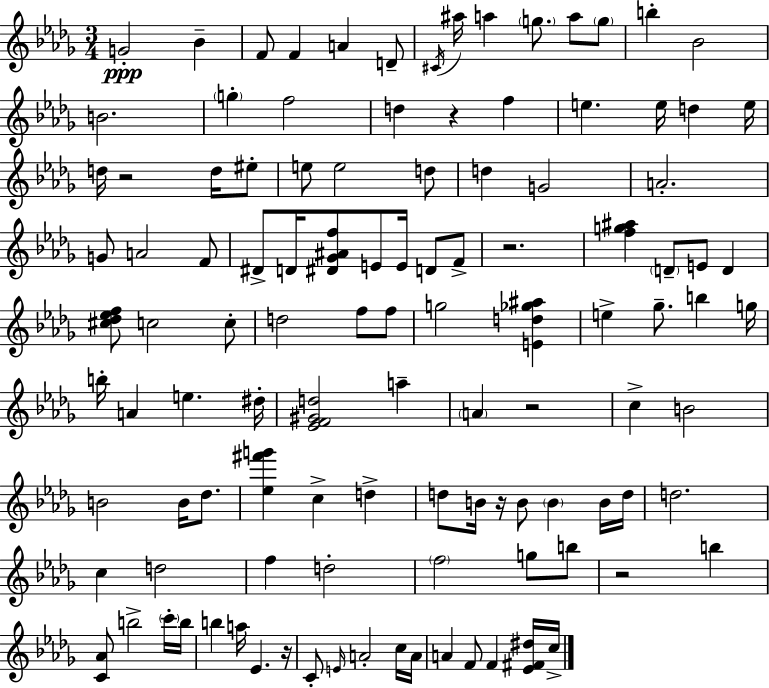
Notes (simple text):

G4/h Bb4/q F4/e F4/q A4/q D4/e {C#4/s} A#5/s A5/q G5/e. A5/e G5/e B5/q Bb4/h B4/h. G5/q F5/h D5/q R/q F5/q E5/q. E5/s D5/q E5/s D5/s R/h D5/s E#5/e E5/e E5/h D5/e D5/q G4/h A4/h. G4/e A4/h F4/e D#4/e D4/s [D#4,Gb4,A#4,F5]/e E4/e E4/s D4/e F4/e R/h. [F5,G5,A#5]/q D4/e E4/e D4/q [C#5,Db5,Eb5,F5]/e C5/h C5/e D5/h F5/e F5/e G5/h [E4,D5,Gb5,A#5]/q E5/q Gb5/e. B5/q G5/s B5/s A4/q E5/q. D#5/s [Eb4,F4,G#4,D5]/h A5/q A4/q R/h C5/q B4/h B4/h B4/s Db5/e. [Eb5,F#6,G6]/q C5/q D5/q D5/e B4/s R/s B4/e B4/q B4/s D5/s D5/h. C5/q D5/h F5/q D5/h F5/h G5/e B5/e R/h B5/q [C4,Ab4]/e B5/h C6/s B5/s B5/q A5/s Eb4/q. R/s C4/e {E4/s} A4/h C5/s A4/s A4/q F4/e F4/q [Eb4,F#4,D#5]/s C5/s